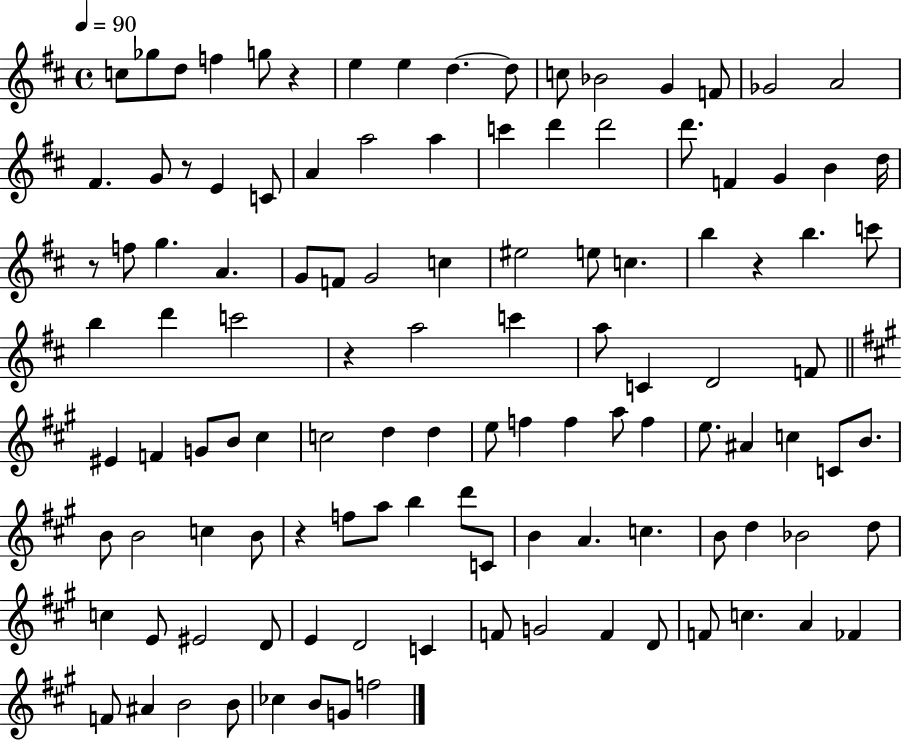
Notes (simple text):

C5/e Gb5/e D5/e F5/q G5/e R/q E5/q E5/q D5/q. D5/e C5/e Bb4/h G4/q F4/e Gb4/h A4/h F#4/q. G4/e R/e E4/q C4/e A4/q A5/h A5/q C6/q D6/q D6/h D6/e. F4/q G4/q B4/q D5/s R/e F5/e G5/q. A4/q. G4/e F4/e G4/h C5/q E#5/h E5/e C5/q. B5/q R/q B5/q. C6/e B5/q D6/q C6/h R/q A5/h C6/q A5/e C4/q D4/h F4/e E#4/q F4/q G4/e B4/e C#5/q C5/h D5/q D5/q E5/e F5/q F5/q A5/e F5/q E5/e. A#4/q C5/q C4/e B4/e. B4/e B4/h C5/q B4/e R/q F5/e A5/e B5/q D6/e C4/e B4/q A4/q. C5/q. B4/e D5/q Bb4/h D5/e C5/q E4/e E#4/h D4/e E4/q D4/h C4/q F4/e G4/h F4/q D4/e F4/e C5/q. A4/q Fb4/q F4/e A#4/q B4/h B4/e Cb5/q B4/e G4/e F5/h